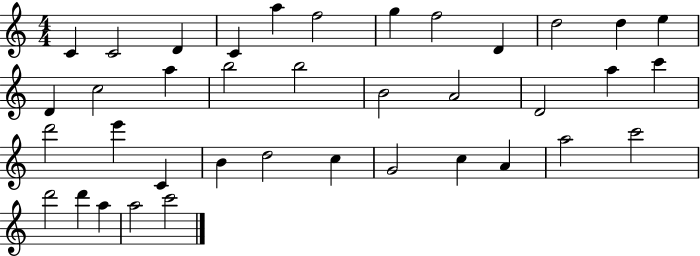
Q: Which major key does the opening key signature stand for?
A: C major